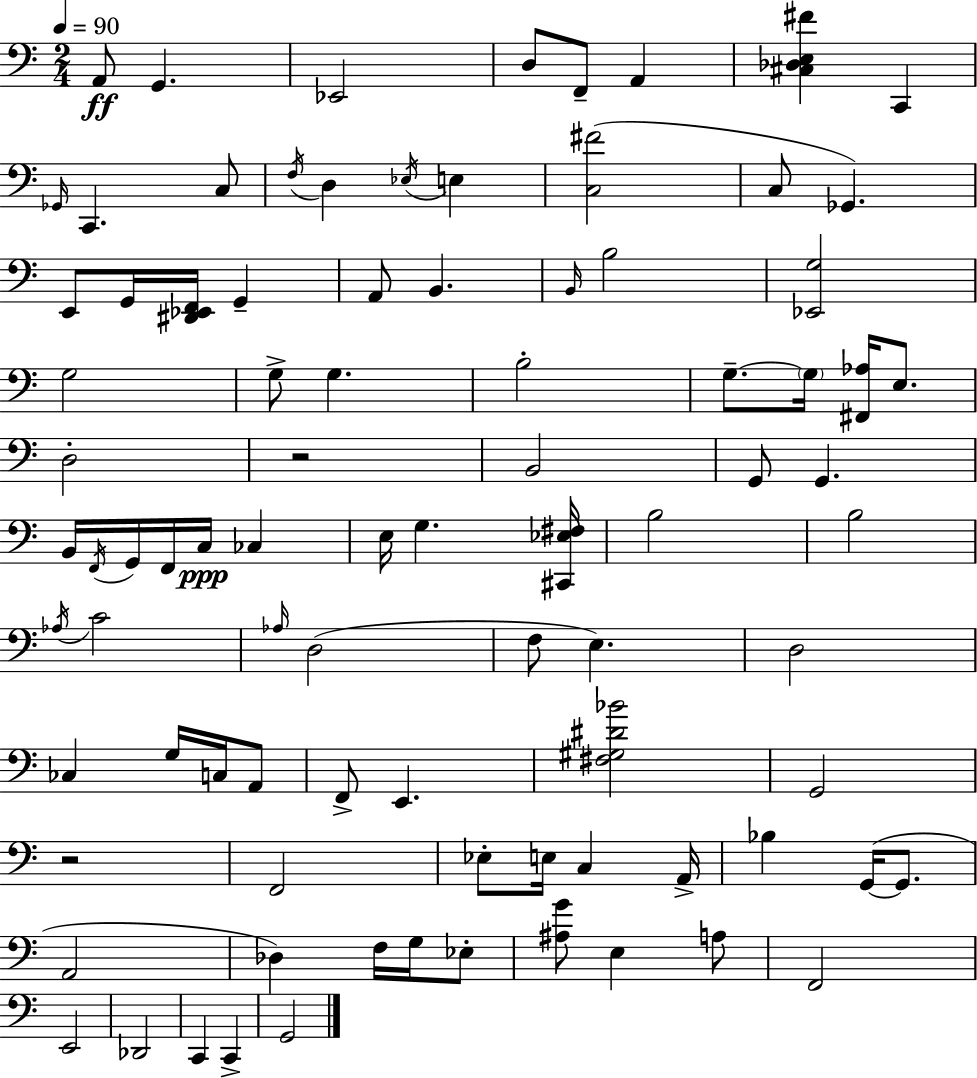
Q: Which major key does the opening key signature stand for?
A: C major